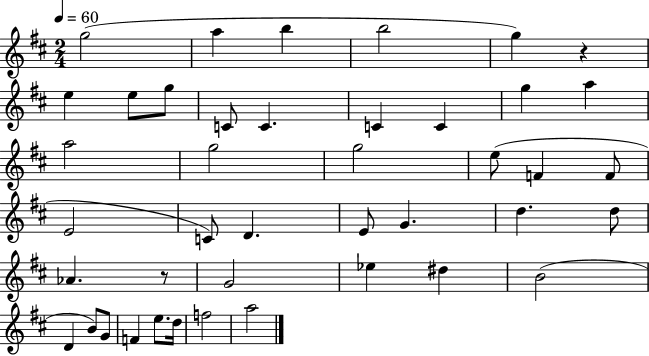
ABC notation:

X:1
T:
M:2/4
L:1/8
Q:1/4=60
K:D
(g4 | a2 b2 | b4 | g2) z2 |
e2 e g | =C =C3 | =C2 =C2 | g2 a2 |
a4 | g4 | g4 | (e =F2 =F |
E4 | =C) D3 | E G3 | d3 d |
_A3 z | G4 | _e2 ^d2 | (B4 |
D2 B) G | =F2 e3/2 d/2 | =f4 | a4 |]